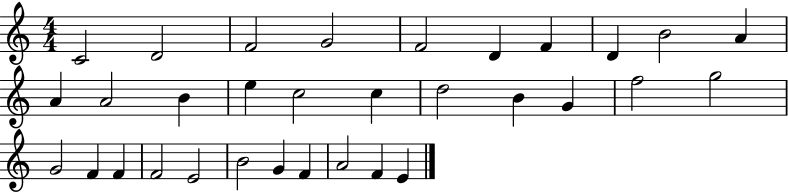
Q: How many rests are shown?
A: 0